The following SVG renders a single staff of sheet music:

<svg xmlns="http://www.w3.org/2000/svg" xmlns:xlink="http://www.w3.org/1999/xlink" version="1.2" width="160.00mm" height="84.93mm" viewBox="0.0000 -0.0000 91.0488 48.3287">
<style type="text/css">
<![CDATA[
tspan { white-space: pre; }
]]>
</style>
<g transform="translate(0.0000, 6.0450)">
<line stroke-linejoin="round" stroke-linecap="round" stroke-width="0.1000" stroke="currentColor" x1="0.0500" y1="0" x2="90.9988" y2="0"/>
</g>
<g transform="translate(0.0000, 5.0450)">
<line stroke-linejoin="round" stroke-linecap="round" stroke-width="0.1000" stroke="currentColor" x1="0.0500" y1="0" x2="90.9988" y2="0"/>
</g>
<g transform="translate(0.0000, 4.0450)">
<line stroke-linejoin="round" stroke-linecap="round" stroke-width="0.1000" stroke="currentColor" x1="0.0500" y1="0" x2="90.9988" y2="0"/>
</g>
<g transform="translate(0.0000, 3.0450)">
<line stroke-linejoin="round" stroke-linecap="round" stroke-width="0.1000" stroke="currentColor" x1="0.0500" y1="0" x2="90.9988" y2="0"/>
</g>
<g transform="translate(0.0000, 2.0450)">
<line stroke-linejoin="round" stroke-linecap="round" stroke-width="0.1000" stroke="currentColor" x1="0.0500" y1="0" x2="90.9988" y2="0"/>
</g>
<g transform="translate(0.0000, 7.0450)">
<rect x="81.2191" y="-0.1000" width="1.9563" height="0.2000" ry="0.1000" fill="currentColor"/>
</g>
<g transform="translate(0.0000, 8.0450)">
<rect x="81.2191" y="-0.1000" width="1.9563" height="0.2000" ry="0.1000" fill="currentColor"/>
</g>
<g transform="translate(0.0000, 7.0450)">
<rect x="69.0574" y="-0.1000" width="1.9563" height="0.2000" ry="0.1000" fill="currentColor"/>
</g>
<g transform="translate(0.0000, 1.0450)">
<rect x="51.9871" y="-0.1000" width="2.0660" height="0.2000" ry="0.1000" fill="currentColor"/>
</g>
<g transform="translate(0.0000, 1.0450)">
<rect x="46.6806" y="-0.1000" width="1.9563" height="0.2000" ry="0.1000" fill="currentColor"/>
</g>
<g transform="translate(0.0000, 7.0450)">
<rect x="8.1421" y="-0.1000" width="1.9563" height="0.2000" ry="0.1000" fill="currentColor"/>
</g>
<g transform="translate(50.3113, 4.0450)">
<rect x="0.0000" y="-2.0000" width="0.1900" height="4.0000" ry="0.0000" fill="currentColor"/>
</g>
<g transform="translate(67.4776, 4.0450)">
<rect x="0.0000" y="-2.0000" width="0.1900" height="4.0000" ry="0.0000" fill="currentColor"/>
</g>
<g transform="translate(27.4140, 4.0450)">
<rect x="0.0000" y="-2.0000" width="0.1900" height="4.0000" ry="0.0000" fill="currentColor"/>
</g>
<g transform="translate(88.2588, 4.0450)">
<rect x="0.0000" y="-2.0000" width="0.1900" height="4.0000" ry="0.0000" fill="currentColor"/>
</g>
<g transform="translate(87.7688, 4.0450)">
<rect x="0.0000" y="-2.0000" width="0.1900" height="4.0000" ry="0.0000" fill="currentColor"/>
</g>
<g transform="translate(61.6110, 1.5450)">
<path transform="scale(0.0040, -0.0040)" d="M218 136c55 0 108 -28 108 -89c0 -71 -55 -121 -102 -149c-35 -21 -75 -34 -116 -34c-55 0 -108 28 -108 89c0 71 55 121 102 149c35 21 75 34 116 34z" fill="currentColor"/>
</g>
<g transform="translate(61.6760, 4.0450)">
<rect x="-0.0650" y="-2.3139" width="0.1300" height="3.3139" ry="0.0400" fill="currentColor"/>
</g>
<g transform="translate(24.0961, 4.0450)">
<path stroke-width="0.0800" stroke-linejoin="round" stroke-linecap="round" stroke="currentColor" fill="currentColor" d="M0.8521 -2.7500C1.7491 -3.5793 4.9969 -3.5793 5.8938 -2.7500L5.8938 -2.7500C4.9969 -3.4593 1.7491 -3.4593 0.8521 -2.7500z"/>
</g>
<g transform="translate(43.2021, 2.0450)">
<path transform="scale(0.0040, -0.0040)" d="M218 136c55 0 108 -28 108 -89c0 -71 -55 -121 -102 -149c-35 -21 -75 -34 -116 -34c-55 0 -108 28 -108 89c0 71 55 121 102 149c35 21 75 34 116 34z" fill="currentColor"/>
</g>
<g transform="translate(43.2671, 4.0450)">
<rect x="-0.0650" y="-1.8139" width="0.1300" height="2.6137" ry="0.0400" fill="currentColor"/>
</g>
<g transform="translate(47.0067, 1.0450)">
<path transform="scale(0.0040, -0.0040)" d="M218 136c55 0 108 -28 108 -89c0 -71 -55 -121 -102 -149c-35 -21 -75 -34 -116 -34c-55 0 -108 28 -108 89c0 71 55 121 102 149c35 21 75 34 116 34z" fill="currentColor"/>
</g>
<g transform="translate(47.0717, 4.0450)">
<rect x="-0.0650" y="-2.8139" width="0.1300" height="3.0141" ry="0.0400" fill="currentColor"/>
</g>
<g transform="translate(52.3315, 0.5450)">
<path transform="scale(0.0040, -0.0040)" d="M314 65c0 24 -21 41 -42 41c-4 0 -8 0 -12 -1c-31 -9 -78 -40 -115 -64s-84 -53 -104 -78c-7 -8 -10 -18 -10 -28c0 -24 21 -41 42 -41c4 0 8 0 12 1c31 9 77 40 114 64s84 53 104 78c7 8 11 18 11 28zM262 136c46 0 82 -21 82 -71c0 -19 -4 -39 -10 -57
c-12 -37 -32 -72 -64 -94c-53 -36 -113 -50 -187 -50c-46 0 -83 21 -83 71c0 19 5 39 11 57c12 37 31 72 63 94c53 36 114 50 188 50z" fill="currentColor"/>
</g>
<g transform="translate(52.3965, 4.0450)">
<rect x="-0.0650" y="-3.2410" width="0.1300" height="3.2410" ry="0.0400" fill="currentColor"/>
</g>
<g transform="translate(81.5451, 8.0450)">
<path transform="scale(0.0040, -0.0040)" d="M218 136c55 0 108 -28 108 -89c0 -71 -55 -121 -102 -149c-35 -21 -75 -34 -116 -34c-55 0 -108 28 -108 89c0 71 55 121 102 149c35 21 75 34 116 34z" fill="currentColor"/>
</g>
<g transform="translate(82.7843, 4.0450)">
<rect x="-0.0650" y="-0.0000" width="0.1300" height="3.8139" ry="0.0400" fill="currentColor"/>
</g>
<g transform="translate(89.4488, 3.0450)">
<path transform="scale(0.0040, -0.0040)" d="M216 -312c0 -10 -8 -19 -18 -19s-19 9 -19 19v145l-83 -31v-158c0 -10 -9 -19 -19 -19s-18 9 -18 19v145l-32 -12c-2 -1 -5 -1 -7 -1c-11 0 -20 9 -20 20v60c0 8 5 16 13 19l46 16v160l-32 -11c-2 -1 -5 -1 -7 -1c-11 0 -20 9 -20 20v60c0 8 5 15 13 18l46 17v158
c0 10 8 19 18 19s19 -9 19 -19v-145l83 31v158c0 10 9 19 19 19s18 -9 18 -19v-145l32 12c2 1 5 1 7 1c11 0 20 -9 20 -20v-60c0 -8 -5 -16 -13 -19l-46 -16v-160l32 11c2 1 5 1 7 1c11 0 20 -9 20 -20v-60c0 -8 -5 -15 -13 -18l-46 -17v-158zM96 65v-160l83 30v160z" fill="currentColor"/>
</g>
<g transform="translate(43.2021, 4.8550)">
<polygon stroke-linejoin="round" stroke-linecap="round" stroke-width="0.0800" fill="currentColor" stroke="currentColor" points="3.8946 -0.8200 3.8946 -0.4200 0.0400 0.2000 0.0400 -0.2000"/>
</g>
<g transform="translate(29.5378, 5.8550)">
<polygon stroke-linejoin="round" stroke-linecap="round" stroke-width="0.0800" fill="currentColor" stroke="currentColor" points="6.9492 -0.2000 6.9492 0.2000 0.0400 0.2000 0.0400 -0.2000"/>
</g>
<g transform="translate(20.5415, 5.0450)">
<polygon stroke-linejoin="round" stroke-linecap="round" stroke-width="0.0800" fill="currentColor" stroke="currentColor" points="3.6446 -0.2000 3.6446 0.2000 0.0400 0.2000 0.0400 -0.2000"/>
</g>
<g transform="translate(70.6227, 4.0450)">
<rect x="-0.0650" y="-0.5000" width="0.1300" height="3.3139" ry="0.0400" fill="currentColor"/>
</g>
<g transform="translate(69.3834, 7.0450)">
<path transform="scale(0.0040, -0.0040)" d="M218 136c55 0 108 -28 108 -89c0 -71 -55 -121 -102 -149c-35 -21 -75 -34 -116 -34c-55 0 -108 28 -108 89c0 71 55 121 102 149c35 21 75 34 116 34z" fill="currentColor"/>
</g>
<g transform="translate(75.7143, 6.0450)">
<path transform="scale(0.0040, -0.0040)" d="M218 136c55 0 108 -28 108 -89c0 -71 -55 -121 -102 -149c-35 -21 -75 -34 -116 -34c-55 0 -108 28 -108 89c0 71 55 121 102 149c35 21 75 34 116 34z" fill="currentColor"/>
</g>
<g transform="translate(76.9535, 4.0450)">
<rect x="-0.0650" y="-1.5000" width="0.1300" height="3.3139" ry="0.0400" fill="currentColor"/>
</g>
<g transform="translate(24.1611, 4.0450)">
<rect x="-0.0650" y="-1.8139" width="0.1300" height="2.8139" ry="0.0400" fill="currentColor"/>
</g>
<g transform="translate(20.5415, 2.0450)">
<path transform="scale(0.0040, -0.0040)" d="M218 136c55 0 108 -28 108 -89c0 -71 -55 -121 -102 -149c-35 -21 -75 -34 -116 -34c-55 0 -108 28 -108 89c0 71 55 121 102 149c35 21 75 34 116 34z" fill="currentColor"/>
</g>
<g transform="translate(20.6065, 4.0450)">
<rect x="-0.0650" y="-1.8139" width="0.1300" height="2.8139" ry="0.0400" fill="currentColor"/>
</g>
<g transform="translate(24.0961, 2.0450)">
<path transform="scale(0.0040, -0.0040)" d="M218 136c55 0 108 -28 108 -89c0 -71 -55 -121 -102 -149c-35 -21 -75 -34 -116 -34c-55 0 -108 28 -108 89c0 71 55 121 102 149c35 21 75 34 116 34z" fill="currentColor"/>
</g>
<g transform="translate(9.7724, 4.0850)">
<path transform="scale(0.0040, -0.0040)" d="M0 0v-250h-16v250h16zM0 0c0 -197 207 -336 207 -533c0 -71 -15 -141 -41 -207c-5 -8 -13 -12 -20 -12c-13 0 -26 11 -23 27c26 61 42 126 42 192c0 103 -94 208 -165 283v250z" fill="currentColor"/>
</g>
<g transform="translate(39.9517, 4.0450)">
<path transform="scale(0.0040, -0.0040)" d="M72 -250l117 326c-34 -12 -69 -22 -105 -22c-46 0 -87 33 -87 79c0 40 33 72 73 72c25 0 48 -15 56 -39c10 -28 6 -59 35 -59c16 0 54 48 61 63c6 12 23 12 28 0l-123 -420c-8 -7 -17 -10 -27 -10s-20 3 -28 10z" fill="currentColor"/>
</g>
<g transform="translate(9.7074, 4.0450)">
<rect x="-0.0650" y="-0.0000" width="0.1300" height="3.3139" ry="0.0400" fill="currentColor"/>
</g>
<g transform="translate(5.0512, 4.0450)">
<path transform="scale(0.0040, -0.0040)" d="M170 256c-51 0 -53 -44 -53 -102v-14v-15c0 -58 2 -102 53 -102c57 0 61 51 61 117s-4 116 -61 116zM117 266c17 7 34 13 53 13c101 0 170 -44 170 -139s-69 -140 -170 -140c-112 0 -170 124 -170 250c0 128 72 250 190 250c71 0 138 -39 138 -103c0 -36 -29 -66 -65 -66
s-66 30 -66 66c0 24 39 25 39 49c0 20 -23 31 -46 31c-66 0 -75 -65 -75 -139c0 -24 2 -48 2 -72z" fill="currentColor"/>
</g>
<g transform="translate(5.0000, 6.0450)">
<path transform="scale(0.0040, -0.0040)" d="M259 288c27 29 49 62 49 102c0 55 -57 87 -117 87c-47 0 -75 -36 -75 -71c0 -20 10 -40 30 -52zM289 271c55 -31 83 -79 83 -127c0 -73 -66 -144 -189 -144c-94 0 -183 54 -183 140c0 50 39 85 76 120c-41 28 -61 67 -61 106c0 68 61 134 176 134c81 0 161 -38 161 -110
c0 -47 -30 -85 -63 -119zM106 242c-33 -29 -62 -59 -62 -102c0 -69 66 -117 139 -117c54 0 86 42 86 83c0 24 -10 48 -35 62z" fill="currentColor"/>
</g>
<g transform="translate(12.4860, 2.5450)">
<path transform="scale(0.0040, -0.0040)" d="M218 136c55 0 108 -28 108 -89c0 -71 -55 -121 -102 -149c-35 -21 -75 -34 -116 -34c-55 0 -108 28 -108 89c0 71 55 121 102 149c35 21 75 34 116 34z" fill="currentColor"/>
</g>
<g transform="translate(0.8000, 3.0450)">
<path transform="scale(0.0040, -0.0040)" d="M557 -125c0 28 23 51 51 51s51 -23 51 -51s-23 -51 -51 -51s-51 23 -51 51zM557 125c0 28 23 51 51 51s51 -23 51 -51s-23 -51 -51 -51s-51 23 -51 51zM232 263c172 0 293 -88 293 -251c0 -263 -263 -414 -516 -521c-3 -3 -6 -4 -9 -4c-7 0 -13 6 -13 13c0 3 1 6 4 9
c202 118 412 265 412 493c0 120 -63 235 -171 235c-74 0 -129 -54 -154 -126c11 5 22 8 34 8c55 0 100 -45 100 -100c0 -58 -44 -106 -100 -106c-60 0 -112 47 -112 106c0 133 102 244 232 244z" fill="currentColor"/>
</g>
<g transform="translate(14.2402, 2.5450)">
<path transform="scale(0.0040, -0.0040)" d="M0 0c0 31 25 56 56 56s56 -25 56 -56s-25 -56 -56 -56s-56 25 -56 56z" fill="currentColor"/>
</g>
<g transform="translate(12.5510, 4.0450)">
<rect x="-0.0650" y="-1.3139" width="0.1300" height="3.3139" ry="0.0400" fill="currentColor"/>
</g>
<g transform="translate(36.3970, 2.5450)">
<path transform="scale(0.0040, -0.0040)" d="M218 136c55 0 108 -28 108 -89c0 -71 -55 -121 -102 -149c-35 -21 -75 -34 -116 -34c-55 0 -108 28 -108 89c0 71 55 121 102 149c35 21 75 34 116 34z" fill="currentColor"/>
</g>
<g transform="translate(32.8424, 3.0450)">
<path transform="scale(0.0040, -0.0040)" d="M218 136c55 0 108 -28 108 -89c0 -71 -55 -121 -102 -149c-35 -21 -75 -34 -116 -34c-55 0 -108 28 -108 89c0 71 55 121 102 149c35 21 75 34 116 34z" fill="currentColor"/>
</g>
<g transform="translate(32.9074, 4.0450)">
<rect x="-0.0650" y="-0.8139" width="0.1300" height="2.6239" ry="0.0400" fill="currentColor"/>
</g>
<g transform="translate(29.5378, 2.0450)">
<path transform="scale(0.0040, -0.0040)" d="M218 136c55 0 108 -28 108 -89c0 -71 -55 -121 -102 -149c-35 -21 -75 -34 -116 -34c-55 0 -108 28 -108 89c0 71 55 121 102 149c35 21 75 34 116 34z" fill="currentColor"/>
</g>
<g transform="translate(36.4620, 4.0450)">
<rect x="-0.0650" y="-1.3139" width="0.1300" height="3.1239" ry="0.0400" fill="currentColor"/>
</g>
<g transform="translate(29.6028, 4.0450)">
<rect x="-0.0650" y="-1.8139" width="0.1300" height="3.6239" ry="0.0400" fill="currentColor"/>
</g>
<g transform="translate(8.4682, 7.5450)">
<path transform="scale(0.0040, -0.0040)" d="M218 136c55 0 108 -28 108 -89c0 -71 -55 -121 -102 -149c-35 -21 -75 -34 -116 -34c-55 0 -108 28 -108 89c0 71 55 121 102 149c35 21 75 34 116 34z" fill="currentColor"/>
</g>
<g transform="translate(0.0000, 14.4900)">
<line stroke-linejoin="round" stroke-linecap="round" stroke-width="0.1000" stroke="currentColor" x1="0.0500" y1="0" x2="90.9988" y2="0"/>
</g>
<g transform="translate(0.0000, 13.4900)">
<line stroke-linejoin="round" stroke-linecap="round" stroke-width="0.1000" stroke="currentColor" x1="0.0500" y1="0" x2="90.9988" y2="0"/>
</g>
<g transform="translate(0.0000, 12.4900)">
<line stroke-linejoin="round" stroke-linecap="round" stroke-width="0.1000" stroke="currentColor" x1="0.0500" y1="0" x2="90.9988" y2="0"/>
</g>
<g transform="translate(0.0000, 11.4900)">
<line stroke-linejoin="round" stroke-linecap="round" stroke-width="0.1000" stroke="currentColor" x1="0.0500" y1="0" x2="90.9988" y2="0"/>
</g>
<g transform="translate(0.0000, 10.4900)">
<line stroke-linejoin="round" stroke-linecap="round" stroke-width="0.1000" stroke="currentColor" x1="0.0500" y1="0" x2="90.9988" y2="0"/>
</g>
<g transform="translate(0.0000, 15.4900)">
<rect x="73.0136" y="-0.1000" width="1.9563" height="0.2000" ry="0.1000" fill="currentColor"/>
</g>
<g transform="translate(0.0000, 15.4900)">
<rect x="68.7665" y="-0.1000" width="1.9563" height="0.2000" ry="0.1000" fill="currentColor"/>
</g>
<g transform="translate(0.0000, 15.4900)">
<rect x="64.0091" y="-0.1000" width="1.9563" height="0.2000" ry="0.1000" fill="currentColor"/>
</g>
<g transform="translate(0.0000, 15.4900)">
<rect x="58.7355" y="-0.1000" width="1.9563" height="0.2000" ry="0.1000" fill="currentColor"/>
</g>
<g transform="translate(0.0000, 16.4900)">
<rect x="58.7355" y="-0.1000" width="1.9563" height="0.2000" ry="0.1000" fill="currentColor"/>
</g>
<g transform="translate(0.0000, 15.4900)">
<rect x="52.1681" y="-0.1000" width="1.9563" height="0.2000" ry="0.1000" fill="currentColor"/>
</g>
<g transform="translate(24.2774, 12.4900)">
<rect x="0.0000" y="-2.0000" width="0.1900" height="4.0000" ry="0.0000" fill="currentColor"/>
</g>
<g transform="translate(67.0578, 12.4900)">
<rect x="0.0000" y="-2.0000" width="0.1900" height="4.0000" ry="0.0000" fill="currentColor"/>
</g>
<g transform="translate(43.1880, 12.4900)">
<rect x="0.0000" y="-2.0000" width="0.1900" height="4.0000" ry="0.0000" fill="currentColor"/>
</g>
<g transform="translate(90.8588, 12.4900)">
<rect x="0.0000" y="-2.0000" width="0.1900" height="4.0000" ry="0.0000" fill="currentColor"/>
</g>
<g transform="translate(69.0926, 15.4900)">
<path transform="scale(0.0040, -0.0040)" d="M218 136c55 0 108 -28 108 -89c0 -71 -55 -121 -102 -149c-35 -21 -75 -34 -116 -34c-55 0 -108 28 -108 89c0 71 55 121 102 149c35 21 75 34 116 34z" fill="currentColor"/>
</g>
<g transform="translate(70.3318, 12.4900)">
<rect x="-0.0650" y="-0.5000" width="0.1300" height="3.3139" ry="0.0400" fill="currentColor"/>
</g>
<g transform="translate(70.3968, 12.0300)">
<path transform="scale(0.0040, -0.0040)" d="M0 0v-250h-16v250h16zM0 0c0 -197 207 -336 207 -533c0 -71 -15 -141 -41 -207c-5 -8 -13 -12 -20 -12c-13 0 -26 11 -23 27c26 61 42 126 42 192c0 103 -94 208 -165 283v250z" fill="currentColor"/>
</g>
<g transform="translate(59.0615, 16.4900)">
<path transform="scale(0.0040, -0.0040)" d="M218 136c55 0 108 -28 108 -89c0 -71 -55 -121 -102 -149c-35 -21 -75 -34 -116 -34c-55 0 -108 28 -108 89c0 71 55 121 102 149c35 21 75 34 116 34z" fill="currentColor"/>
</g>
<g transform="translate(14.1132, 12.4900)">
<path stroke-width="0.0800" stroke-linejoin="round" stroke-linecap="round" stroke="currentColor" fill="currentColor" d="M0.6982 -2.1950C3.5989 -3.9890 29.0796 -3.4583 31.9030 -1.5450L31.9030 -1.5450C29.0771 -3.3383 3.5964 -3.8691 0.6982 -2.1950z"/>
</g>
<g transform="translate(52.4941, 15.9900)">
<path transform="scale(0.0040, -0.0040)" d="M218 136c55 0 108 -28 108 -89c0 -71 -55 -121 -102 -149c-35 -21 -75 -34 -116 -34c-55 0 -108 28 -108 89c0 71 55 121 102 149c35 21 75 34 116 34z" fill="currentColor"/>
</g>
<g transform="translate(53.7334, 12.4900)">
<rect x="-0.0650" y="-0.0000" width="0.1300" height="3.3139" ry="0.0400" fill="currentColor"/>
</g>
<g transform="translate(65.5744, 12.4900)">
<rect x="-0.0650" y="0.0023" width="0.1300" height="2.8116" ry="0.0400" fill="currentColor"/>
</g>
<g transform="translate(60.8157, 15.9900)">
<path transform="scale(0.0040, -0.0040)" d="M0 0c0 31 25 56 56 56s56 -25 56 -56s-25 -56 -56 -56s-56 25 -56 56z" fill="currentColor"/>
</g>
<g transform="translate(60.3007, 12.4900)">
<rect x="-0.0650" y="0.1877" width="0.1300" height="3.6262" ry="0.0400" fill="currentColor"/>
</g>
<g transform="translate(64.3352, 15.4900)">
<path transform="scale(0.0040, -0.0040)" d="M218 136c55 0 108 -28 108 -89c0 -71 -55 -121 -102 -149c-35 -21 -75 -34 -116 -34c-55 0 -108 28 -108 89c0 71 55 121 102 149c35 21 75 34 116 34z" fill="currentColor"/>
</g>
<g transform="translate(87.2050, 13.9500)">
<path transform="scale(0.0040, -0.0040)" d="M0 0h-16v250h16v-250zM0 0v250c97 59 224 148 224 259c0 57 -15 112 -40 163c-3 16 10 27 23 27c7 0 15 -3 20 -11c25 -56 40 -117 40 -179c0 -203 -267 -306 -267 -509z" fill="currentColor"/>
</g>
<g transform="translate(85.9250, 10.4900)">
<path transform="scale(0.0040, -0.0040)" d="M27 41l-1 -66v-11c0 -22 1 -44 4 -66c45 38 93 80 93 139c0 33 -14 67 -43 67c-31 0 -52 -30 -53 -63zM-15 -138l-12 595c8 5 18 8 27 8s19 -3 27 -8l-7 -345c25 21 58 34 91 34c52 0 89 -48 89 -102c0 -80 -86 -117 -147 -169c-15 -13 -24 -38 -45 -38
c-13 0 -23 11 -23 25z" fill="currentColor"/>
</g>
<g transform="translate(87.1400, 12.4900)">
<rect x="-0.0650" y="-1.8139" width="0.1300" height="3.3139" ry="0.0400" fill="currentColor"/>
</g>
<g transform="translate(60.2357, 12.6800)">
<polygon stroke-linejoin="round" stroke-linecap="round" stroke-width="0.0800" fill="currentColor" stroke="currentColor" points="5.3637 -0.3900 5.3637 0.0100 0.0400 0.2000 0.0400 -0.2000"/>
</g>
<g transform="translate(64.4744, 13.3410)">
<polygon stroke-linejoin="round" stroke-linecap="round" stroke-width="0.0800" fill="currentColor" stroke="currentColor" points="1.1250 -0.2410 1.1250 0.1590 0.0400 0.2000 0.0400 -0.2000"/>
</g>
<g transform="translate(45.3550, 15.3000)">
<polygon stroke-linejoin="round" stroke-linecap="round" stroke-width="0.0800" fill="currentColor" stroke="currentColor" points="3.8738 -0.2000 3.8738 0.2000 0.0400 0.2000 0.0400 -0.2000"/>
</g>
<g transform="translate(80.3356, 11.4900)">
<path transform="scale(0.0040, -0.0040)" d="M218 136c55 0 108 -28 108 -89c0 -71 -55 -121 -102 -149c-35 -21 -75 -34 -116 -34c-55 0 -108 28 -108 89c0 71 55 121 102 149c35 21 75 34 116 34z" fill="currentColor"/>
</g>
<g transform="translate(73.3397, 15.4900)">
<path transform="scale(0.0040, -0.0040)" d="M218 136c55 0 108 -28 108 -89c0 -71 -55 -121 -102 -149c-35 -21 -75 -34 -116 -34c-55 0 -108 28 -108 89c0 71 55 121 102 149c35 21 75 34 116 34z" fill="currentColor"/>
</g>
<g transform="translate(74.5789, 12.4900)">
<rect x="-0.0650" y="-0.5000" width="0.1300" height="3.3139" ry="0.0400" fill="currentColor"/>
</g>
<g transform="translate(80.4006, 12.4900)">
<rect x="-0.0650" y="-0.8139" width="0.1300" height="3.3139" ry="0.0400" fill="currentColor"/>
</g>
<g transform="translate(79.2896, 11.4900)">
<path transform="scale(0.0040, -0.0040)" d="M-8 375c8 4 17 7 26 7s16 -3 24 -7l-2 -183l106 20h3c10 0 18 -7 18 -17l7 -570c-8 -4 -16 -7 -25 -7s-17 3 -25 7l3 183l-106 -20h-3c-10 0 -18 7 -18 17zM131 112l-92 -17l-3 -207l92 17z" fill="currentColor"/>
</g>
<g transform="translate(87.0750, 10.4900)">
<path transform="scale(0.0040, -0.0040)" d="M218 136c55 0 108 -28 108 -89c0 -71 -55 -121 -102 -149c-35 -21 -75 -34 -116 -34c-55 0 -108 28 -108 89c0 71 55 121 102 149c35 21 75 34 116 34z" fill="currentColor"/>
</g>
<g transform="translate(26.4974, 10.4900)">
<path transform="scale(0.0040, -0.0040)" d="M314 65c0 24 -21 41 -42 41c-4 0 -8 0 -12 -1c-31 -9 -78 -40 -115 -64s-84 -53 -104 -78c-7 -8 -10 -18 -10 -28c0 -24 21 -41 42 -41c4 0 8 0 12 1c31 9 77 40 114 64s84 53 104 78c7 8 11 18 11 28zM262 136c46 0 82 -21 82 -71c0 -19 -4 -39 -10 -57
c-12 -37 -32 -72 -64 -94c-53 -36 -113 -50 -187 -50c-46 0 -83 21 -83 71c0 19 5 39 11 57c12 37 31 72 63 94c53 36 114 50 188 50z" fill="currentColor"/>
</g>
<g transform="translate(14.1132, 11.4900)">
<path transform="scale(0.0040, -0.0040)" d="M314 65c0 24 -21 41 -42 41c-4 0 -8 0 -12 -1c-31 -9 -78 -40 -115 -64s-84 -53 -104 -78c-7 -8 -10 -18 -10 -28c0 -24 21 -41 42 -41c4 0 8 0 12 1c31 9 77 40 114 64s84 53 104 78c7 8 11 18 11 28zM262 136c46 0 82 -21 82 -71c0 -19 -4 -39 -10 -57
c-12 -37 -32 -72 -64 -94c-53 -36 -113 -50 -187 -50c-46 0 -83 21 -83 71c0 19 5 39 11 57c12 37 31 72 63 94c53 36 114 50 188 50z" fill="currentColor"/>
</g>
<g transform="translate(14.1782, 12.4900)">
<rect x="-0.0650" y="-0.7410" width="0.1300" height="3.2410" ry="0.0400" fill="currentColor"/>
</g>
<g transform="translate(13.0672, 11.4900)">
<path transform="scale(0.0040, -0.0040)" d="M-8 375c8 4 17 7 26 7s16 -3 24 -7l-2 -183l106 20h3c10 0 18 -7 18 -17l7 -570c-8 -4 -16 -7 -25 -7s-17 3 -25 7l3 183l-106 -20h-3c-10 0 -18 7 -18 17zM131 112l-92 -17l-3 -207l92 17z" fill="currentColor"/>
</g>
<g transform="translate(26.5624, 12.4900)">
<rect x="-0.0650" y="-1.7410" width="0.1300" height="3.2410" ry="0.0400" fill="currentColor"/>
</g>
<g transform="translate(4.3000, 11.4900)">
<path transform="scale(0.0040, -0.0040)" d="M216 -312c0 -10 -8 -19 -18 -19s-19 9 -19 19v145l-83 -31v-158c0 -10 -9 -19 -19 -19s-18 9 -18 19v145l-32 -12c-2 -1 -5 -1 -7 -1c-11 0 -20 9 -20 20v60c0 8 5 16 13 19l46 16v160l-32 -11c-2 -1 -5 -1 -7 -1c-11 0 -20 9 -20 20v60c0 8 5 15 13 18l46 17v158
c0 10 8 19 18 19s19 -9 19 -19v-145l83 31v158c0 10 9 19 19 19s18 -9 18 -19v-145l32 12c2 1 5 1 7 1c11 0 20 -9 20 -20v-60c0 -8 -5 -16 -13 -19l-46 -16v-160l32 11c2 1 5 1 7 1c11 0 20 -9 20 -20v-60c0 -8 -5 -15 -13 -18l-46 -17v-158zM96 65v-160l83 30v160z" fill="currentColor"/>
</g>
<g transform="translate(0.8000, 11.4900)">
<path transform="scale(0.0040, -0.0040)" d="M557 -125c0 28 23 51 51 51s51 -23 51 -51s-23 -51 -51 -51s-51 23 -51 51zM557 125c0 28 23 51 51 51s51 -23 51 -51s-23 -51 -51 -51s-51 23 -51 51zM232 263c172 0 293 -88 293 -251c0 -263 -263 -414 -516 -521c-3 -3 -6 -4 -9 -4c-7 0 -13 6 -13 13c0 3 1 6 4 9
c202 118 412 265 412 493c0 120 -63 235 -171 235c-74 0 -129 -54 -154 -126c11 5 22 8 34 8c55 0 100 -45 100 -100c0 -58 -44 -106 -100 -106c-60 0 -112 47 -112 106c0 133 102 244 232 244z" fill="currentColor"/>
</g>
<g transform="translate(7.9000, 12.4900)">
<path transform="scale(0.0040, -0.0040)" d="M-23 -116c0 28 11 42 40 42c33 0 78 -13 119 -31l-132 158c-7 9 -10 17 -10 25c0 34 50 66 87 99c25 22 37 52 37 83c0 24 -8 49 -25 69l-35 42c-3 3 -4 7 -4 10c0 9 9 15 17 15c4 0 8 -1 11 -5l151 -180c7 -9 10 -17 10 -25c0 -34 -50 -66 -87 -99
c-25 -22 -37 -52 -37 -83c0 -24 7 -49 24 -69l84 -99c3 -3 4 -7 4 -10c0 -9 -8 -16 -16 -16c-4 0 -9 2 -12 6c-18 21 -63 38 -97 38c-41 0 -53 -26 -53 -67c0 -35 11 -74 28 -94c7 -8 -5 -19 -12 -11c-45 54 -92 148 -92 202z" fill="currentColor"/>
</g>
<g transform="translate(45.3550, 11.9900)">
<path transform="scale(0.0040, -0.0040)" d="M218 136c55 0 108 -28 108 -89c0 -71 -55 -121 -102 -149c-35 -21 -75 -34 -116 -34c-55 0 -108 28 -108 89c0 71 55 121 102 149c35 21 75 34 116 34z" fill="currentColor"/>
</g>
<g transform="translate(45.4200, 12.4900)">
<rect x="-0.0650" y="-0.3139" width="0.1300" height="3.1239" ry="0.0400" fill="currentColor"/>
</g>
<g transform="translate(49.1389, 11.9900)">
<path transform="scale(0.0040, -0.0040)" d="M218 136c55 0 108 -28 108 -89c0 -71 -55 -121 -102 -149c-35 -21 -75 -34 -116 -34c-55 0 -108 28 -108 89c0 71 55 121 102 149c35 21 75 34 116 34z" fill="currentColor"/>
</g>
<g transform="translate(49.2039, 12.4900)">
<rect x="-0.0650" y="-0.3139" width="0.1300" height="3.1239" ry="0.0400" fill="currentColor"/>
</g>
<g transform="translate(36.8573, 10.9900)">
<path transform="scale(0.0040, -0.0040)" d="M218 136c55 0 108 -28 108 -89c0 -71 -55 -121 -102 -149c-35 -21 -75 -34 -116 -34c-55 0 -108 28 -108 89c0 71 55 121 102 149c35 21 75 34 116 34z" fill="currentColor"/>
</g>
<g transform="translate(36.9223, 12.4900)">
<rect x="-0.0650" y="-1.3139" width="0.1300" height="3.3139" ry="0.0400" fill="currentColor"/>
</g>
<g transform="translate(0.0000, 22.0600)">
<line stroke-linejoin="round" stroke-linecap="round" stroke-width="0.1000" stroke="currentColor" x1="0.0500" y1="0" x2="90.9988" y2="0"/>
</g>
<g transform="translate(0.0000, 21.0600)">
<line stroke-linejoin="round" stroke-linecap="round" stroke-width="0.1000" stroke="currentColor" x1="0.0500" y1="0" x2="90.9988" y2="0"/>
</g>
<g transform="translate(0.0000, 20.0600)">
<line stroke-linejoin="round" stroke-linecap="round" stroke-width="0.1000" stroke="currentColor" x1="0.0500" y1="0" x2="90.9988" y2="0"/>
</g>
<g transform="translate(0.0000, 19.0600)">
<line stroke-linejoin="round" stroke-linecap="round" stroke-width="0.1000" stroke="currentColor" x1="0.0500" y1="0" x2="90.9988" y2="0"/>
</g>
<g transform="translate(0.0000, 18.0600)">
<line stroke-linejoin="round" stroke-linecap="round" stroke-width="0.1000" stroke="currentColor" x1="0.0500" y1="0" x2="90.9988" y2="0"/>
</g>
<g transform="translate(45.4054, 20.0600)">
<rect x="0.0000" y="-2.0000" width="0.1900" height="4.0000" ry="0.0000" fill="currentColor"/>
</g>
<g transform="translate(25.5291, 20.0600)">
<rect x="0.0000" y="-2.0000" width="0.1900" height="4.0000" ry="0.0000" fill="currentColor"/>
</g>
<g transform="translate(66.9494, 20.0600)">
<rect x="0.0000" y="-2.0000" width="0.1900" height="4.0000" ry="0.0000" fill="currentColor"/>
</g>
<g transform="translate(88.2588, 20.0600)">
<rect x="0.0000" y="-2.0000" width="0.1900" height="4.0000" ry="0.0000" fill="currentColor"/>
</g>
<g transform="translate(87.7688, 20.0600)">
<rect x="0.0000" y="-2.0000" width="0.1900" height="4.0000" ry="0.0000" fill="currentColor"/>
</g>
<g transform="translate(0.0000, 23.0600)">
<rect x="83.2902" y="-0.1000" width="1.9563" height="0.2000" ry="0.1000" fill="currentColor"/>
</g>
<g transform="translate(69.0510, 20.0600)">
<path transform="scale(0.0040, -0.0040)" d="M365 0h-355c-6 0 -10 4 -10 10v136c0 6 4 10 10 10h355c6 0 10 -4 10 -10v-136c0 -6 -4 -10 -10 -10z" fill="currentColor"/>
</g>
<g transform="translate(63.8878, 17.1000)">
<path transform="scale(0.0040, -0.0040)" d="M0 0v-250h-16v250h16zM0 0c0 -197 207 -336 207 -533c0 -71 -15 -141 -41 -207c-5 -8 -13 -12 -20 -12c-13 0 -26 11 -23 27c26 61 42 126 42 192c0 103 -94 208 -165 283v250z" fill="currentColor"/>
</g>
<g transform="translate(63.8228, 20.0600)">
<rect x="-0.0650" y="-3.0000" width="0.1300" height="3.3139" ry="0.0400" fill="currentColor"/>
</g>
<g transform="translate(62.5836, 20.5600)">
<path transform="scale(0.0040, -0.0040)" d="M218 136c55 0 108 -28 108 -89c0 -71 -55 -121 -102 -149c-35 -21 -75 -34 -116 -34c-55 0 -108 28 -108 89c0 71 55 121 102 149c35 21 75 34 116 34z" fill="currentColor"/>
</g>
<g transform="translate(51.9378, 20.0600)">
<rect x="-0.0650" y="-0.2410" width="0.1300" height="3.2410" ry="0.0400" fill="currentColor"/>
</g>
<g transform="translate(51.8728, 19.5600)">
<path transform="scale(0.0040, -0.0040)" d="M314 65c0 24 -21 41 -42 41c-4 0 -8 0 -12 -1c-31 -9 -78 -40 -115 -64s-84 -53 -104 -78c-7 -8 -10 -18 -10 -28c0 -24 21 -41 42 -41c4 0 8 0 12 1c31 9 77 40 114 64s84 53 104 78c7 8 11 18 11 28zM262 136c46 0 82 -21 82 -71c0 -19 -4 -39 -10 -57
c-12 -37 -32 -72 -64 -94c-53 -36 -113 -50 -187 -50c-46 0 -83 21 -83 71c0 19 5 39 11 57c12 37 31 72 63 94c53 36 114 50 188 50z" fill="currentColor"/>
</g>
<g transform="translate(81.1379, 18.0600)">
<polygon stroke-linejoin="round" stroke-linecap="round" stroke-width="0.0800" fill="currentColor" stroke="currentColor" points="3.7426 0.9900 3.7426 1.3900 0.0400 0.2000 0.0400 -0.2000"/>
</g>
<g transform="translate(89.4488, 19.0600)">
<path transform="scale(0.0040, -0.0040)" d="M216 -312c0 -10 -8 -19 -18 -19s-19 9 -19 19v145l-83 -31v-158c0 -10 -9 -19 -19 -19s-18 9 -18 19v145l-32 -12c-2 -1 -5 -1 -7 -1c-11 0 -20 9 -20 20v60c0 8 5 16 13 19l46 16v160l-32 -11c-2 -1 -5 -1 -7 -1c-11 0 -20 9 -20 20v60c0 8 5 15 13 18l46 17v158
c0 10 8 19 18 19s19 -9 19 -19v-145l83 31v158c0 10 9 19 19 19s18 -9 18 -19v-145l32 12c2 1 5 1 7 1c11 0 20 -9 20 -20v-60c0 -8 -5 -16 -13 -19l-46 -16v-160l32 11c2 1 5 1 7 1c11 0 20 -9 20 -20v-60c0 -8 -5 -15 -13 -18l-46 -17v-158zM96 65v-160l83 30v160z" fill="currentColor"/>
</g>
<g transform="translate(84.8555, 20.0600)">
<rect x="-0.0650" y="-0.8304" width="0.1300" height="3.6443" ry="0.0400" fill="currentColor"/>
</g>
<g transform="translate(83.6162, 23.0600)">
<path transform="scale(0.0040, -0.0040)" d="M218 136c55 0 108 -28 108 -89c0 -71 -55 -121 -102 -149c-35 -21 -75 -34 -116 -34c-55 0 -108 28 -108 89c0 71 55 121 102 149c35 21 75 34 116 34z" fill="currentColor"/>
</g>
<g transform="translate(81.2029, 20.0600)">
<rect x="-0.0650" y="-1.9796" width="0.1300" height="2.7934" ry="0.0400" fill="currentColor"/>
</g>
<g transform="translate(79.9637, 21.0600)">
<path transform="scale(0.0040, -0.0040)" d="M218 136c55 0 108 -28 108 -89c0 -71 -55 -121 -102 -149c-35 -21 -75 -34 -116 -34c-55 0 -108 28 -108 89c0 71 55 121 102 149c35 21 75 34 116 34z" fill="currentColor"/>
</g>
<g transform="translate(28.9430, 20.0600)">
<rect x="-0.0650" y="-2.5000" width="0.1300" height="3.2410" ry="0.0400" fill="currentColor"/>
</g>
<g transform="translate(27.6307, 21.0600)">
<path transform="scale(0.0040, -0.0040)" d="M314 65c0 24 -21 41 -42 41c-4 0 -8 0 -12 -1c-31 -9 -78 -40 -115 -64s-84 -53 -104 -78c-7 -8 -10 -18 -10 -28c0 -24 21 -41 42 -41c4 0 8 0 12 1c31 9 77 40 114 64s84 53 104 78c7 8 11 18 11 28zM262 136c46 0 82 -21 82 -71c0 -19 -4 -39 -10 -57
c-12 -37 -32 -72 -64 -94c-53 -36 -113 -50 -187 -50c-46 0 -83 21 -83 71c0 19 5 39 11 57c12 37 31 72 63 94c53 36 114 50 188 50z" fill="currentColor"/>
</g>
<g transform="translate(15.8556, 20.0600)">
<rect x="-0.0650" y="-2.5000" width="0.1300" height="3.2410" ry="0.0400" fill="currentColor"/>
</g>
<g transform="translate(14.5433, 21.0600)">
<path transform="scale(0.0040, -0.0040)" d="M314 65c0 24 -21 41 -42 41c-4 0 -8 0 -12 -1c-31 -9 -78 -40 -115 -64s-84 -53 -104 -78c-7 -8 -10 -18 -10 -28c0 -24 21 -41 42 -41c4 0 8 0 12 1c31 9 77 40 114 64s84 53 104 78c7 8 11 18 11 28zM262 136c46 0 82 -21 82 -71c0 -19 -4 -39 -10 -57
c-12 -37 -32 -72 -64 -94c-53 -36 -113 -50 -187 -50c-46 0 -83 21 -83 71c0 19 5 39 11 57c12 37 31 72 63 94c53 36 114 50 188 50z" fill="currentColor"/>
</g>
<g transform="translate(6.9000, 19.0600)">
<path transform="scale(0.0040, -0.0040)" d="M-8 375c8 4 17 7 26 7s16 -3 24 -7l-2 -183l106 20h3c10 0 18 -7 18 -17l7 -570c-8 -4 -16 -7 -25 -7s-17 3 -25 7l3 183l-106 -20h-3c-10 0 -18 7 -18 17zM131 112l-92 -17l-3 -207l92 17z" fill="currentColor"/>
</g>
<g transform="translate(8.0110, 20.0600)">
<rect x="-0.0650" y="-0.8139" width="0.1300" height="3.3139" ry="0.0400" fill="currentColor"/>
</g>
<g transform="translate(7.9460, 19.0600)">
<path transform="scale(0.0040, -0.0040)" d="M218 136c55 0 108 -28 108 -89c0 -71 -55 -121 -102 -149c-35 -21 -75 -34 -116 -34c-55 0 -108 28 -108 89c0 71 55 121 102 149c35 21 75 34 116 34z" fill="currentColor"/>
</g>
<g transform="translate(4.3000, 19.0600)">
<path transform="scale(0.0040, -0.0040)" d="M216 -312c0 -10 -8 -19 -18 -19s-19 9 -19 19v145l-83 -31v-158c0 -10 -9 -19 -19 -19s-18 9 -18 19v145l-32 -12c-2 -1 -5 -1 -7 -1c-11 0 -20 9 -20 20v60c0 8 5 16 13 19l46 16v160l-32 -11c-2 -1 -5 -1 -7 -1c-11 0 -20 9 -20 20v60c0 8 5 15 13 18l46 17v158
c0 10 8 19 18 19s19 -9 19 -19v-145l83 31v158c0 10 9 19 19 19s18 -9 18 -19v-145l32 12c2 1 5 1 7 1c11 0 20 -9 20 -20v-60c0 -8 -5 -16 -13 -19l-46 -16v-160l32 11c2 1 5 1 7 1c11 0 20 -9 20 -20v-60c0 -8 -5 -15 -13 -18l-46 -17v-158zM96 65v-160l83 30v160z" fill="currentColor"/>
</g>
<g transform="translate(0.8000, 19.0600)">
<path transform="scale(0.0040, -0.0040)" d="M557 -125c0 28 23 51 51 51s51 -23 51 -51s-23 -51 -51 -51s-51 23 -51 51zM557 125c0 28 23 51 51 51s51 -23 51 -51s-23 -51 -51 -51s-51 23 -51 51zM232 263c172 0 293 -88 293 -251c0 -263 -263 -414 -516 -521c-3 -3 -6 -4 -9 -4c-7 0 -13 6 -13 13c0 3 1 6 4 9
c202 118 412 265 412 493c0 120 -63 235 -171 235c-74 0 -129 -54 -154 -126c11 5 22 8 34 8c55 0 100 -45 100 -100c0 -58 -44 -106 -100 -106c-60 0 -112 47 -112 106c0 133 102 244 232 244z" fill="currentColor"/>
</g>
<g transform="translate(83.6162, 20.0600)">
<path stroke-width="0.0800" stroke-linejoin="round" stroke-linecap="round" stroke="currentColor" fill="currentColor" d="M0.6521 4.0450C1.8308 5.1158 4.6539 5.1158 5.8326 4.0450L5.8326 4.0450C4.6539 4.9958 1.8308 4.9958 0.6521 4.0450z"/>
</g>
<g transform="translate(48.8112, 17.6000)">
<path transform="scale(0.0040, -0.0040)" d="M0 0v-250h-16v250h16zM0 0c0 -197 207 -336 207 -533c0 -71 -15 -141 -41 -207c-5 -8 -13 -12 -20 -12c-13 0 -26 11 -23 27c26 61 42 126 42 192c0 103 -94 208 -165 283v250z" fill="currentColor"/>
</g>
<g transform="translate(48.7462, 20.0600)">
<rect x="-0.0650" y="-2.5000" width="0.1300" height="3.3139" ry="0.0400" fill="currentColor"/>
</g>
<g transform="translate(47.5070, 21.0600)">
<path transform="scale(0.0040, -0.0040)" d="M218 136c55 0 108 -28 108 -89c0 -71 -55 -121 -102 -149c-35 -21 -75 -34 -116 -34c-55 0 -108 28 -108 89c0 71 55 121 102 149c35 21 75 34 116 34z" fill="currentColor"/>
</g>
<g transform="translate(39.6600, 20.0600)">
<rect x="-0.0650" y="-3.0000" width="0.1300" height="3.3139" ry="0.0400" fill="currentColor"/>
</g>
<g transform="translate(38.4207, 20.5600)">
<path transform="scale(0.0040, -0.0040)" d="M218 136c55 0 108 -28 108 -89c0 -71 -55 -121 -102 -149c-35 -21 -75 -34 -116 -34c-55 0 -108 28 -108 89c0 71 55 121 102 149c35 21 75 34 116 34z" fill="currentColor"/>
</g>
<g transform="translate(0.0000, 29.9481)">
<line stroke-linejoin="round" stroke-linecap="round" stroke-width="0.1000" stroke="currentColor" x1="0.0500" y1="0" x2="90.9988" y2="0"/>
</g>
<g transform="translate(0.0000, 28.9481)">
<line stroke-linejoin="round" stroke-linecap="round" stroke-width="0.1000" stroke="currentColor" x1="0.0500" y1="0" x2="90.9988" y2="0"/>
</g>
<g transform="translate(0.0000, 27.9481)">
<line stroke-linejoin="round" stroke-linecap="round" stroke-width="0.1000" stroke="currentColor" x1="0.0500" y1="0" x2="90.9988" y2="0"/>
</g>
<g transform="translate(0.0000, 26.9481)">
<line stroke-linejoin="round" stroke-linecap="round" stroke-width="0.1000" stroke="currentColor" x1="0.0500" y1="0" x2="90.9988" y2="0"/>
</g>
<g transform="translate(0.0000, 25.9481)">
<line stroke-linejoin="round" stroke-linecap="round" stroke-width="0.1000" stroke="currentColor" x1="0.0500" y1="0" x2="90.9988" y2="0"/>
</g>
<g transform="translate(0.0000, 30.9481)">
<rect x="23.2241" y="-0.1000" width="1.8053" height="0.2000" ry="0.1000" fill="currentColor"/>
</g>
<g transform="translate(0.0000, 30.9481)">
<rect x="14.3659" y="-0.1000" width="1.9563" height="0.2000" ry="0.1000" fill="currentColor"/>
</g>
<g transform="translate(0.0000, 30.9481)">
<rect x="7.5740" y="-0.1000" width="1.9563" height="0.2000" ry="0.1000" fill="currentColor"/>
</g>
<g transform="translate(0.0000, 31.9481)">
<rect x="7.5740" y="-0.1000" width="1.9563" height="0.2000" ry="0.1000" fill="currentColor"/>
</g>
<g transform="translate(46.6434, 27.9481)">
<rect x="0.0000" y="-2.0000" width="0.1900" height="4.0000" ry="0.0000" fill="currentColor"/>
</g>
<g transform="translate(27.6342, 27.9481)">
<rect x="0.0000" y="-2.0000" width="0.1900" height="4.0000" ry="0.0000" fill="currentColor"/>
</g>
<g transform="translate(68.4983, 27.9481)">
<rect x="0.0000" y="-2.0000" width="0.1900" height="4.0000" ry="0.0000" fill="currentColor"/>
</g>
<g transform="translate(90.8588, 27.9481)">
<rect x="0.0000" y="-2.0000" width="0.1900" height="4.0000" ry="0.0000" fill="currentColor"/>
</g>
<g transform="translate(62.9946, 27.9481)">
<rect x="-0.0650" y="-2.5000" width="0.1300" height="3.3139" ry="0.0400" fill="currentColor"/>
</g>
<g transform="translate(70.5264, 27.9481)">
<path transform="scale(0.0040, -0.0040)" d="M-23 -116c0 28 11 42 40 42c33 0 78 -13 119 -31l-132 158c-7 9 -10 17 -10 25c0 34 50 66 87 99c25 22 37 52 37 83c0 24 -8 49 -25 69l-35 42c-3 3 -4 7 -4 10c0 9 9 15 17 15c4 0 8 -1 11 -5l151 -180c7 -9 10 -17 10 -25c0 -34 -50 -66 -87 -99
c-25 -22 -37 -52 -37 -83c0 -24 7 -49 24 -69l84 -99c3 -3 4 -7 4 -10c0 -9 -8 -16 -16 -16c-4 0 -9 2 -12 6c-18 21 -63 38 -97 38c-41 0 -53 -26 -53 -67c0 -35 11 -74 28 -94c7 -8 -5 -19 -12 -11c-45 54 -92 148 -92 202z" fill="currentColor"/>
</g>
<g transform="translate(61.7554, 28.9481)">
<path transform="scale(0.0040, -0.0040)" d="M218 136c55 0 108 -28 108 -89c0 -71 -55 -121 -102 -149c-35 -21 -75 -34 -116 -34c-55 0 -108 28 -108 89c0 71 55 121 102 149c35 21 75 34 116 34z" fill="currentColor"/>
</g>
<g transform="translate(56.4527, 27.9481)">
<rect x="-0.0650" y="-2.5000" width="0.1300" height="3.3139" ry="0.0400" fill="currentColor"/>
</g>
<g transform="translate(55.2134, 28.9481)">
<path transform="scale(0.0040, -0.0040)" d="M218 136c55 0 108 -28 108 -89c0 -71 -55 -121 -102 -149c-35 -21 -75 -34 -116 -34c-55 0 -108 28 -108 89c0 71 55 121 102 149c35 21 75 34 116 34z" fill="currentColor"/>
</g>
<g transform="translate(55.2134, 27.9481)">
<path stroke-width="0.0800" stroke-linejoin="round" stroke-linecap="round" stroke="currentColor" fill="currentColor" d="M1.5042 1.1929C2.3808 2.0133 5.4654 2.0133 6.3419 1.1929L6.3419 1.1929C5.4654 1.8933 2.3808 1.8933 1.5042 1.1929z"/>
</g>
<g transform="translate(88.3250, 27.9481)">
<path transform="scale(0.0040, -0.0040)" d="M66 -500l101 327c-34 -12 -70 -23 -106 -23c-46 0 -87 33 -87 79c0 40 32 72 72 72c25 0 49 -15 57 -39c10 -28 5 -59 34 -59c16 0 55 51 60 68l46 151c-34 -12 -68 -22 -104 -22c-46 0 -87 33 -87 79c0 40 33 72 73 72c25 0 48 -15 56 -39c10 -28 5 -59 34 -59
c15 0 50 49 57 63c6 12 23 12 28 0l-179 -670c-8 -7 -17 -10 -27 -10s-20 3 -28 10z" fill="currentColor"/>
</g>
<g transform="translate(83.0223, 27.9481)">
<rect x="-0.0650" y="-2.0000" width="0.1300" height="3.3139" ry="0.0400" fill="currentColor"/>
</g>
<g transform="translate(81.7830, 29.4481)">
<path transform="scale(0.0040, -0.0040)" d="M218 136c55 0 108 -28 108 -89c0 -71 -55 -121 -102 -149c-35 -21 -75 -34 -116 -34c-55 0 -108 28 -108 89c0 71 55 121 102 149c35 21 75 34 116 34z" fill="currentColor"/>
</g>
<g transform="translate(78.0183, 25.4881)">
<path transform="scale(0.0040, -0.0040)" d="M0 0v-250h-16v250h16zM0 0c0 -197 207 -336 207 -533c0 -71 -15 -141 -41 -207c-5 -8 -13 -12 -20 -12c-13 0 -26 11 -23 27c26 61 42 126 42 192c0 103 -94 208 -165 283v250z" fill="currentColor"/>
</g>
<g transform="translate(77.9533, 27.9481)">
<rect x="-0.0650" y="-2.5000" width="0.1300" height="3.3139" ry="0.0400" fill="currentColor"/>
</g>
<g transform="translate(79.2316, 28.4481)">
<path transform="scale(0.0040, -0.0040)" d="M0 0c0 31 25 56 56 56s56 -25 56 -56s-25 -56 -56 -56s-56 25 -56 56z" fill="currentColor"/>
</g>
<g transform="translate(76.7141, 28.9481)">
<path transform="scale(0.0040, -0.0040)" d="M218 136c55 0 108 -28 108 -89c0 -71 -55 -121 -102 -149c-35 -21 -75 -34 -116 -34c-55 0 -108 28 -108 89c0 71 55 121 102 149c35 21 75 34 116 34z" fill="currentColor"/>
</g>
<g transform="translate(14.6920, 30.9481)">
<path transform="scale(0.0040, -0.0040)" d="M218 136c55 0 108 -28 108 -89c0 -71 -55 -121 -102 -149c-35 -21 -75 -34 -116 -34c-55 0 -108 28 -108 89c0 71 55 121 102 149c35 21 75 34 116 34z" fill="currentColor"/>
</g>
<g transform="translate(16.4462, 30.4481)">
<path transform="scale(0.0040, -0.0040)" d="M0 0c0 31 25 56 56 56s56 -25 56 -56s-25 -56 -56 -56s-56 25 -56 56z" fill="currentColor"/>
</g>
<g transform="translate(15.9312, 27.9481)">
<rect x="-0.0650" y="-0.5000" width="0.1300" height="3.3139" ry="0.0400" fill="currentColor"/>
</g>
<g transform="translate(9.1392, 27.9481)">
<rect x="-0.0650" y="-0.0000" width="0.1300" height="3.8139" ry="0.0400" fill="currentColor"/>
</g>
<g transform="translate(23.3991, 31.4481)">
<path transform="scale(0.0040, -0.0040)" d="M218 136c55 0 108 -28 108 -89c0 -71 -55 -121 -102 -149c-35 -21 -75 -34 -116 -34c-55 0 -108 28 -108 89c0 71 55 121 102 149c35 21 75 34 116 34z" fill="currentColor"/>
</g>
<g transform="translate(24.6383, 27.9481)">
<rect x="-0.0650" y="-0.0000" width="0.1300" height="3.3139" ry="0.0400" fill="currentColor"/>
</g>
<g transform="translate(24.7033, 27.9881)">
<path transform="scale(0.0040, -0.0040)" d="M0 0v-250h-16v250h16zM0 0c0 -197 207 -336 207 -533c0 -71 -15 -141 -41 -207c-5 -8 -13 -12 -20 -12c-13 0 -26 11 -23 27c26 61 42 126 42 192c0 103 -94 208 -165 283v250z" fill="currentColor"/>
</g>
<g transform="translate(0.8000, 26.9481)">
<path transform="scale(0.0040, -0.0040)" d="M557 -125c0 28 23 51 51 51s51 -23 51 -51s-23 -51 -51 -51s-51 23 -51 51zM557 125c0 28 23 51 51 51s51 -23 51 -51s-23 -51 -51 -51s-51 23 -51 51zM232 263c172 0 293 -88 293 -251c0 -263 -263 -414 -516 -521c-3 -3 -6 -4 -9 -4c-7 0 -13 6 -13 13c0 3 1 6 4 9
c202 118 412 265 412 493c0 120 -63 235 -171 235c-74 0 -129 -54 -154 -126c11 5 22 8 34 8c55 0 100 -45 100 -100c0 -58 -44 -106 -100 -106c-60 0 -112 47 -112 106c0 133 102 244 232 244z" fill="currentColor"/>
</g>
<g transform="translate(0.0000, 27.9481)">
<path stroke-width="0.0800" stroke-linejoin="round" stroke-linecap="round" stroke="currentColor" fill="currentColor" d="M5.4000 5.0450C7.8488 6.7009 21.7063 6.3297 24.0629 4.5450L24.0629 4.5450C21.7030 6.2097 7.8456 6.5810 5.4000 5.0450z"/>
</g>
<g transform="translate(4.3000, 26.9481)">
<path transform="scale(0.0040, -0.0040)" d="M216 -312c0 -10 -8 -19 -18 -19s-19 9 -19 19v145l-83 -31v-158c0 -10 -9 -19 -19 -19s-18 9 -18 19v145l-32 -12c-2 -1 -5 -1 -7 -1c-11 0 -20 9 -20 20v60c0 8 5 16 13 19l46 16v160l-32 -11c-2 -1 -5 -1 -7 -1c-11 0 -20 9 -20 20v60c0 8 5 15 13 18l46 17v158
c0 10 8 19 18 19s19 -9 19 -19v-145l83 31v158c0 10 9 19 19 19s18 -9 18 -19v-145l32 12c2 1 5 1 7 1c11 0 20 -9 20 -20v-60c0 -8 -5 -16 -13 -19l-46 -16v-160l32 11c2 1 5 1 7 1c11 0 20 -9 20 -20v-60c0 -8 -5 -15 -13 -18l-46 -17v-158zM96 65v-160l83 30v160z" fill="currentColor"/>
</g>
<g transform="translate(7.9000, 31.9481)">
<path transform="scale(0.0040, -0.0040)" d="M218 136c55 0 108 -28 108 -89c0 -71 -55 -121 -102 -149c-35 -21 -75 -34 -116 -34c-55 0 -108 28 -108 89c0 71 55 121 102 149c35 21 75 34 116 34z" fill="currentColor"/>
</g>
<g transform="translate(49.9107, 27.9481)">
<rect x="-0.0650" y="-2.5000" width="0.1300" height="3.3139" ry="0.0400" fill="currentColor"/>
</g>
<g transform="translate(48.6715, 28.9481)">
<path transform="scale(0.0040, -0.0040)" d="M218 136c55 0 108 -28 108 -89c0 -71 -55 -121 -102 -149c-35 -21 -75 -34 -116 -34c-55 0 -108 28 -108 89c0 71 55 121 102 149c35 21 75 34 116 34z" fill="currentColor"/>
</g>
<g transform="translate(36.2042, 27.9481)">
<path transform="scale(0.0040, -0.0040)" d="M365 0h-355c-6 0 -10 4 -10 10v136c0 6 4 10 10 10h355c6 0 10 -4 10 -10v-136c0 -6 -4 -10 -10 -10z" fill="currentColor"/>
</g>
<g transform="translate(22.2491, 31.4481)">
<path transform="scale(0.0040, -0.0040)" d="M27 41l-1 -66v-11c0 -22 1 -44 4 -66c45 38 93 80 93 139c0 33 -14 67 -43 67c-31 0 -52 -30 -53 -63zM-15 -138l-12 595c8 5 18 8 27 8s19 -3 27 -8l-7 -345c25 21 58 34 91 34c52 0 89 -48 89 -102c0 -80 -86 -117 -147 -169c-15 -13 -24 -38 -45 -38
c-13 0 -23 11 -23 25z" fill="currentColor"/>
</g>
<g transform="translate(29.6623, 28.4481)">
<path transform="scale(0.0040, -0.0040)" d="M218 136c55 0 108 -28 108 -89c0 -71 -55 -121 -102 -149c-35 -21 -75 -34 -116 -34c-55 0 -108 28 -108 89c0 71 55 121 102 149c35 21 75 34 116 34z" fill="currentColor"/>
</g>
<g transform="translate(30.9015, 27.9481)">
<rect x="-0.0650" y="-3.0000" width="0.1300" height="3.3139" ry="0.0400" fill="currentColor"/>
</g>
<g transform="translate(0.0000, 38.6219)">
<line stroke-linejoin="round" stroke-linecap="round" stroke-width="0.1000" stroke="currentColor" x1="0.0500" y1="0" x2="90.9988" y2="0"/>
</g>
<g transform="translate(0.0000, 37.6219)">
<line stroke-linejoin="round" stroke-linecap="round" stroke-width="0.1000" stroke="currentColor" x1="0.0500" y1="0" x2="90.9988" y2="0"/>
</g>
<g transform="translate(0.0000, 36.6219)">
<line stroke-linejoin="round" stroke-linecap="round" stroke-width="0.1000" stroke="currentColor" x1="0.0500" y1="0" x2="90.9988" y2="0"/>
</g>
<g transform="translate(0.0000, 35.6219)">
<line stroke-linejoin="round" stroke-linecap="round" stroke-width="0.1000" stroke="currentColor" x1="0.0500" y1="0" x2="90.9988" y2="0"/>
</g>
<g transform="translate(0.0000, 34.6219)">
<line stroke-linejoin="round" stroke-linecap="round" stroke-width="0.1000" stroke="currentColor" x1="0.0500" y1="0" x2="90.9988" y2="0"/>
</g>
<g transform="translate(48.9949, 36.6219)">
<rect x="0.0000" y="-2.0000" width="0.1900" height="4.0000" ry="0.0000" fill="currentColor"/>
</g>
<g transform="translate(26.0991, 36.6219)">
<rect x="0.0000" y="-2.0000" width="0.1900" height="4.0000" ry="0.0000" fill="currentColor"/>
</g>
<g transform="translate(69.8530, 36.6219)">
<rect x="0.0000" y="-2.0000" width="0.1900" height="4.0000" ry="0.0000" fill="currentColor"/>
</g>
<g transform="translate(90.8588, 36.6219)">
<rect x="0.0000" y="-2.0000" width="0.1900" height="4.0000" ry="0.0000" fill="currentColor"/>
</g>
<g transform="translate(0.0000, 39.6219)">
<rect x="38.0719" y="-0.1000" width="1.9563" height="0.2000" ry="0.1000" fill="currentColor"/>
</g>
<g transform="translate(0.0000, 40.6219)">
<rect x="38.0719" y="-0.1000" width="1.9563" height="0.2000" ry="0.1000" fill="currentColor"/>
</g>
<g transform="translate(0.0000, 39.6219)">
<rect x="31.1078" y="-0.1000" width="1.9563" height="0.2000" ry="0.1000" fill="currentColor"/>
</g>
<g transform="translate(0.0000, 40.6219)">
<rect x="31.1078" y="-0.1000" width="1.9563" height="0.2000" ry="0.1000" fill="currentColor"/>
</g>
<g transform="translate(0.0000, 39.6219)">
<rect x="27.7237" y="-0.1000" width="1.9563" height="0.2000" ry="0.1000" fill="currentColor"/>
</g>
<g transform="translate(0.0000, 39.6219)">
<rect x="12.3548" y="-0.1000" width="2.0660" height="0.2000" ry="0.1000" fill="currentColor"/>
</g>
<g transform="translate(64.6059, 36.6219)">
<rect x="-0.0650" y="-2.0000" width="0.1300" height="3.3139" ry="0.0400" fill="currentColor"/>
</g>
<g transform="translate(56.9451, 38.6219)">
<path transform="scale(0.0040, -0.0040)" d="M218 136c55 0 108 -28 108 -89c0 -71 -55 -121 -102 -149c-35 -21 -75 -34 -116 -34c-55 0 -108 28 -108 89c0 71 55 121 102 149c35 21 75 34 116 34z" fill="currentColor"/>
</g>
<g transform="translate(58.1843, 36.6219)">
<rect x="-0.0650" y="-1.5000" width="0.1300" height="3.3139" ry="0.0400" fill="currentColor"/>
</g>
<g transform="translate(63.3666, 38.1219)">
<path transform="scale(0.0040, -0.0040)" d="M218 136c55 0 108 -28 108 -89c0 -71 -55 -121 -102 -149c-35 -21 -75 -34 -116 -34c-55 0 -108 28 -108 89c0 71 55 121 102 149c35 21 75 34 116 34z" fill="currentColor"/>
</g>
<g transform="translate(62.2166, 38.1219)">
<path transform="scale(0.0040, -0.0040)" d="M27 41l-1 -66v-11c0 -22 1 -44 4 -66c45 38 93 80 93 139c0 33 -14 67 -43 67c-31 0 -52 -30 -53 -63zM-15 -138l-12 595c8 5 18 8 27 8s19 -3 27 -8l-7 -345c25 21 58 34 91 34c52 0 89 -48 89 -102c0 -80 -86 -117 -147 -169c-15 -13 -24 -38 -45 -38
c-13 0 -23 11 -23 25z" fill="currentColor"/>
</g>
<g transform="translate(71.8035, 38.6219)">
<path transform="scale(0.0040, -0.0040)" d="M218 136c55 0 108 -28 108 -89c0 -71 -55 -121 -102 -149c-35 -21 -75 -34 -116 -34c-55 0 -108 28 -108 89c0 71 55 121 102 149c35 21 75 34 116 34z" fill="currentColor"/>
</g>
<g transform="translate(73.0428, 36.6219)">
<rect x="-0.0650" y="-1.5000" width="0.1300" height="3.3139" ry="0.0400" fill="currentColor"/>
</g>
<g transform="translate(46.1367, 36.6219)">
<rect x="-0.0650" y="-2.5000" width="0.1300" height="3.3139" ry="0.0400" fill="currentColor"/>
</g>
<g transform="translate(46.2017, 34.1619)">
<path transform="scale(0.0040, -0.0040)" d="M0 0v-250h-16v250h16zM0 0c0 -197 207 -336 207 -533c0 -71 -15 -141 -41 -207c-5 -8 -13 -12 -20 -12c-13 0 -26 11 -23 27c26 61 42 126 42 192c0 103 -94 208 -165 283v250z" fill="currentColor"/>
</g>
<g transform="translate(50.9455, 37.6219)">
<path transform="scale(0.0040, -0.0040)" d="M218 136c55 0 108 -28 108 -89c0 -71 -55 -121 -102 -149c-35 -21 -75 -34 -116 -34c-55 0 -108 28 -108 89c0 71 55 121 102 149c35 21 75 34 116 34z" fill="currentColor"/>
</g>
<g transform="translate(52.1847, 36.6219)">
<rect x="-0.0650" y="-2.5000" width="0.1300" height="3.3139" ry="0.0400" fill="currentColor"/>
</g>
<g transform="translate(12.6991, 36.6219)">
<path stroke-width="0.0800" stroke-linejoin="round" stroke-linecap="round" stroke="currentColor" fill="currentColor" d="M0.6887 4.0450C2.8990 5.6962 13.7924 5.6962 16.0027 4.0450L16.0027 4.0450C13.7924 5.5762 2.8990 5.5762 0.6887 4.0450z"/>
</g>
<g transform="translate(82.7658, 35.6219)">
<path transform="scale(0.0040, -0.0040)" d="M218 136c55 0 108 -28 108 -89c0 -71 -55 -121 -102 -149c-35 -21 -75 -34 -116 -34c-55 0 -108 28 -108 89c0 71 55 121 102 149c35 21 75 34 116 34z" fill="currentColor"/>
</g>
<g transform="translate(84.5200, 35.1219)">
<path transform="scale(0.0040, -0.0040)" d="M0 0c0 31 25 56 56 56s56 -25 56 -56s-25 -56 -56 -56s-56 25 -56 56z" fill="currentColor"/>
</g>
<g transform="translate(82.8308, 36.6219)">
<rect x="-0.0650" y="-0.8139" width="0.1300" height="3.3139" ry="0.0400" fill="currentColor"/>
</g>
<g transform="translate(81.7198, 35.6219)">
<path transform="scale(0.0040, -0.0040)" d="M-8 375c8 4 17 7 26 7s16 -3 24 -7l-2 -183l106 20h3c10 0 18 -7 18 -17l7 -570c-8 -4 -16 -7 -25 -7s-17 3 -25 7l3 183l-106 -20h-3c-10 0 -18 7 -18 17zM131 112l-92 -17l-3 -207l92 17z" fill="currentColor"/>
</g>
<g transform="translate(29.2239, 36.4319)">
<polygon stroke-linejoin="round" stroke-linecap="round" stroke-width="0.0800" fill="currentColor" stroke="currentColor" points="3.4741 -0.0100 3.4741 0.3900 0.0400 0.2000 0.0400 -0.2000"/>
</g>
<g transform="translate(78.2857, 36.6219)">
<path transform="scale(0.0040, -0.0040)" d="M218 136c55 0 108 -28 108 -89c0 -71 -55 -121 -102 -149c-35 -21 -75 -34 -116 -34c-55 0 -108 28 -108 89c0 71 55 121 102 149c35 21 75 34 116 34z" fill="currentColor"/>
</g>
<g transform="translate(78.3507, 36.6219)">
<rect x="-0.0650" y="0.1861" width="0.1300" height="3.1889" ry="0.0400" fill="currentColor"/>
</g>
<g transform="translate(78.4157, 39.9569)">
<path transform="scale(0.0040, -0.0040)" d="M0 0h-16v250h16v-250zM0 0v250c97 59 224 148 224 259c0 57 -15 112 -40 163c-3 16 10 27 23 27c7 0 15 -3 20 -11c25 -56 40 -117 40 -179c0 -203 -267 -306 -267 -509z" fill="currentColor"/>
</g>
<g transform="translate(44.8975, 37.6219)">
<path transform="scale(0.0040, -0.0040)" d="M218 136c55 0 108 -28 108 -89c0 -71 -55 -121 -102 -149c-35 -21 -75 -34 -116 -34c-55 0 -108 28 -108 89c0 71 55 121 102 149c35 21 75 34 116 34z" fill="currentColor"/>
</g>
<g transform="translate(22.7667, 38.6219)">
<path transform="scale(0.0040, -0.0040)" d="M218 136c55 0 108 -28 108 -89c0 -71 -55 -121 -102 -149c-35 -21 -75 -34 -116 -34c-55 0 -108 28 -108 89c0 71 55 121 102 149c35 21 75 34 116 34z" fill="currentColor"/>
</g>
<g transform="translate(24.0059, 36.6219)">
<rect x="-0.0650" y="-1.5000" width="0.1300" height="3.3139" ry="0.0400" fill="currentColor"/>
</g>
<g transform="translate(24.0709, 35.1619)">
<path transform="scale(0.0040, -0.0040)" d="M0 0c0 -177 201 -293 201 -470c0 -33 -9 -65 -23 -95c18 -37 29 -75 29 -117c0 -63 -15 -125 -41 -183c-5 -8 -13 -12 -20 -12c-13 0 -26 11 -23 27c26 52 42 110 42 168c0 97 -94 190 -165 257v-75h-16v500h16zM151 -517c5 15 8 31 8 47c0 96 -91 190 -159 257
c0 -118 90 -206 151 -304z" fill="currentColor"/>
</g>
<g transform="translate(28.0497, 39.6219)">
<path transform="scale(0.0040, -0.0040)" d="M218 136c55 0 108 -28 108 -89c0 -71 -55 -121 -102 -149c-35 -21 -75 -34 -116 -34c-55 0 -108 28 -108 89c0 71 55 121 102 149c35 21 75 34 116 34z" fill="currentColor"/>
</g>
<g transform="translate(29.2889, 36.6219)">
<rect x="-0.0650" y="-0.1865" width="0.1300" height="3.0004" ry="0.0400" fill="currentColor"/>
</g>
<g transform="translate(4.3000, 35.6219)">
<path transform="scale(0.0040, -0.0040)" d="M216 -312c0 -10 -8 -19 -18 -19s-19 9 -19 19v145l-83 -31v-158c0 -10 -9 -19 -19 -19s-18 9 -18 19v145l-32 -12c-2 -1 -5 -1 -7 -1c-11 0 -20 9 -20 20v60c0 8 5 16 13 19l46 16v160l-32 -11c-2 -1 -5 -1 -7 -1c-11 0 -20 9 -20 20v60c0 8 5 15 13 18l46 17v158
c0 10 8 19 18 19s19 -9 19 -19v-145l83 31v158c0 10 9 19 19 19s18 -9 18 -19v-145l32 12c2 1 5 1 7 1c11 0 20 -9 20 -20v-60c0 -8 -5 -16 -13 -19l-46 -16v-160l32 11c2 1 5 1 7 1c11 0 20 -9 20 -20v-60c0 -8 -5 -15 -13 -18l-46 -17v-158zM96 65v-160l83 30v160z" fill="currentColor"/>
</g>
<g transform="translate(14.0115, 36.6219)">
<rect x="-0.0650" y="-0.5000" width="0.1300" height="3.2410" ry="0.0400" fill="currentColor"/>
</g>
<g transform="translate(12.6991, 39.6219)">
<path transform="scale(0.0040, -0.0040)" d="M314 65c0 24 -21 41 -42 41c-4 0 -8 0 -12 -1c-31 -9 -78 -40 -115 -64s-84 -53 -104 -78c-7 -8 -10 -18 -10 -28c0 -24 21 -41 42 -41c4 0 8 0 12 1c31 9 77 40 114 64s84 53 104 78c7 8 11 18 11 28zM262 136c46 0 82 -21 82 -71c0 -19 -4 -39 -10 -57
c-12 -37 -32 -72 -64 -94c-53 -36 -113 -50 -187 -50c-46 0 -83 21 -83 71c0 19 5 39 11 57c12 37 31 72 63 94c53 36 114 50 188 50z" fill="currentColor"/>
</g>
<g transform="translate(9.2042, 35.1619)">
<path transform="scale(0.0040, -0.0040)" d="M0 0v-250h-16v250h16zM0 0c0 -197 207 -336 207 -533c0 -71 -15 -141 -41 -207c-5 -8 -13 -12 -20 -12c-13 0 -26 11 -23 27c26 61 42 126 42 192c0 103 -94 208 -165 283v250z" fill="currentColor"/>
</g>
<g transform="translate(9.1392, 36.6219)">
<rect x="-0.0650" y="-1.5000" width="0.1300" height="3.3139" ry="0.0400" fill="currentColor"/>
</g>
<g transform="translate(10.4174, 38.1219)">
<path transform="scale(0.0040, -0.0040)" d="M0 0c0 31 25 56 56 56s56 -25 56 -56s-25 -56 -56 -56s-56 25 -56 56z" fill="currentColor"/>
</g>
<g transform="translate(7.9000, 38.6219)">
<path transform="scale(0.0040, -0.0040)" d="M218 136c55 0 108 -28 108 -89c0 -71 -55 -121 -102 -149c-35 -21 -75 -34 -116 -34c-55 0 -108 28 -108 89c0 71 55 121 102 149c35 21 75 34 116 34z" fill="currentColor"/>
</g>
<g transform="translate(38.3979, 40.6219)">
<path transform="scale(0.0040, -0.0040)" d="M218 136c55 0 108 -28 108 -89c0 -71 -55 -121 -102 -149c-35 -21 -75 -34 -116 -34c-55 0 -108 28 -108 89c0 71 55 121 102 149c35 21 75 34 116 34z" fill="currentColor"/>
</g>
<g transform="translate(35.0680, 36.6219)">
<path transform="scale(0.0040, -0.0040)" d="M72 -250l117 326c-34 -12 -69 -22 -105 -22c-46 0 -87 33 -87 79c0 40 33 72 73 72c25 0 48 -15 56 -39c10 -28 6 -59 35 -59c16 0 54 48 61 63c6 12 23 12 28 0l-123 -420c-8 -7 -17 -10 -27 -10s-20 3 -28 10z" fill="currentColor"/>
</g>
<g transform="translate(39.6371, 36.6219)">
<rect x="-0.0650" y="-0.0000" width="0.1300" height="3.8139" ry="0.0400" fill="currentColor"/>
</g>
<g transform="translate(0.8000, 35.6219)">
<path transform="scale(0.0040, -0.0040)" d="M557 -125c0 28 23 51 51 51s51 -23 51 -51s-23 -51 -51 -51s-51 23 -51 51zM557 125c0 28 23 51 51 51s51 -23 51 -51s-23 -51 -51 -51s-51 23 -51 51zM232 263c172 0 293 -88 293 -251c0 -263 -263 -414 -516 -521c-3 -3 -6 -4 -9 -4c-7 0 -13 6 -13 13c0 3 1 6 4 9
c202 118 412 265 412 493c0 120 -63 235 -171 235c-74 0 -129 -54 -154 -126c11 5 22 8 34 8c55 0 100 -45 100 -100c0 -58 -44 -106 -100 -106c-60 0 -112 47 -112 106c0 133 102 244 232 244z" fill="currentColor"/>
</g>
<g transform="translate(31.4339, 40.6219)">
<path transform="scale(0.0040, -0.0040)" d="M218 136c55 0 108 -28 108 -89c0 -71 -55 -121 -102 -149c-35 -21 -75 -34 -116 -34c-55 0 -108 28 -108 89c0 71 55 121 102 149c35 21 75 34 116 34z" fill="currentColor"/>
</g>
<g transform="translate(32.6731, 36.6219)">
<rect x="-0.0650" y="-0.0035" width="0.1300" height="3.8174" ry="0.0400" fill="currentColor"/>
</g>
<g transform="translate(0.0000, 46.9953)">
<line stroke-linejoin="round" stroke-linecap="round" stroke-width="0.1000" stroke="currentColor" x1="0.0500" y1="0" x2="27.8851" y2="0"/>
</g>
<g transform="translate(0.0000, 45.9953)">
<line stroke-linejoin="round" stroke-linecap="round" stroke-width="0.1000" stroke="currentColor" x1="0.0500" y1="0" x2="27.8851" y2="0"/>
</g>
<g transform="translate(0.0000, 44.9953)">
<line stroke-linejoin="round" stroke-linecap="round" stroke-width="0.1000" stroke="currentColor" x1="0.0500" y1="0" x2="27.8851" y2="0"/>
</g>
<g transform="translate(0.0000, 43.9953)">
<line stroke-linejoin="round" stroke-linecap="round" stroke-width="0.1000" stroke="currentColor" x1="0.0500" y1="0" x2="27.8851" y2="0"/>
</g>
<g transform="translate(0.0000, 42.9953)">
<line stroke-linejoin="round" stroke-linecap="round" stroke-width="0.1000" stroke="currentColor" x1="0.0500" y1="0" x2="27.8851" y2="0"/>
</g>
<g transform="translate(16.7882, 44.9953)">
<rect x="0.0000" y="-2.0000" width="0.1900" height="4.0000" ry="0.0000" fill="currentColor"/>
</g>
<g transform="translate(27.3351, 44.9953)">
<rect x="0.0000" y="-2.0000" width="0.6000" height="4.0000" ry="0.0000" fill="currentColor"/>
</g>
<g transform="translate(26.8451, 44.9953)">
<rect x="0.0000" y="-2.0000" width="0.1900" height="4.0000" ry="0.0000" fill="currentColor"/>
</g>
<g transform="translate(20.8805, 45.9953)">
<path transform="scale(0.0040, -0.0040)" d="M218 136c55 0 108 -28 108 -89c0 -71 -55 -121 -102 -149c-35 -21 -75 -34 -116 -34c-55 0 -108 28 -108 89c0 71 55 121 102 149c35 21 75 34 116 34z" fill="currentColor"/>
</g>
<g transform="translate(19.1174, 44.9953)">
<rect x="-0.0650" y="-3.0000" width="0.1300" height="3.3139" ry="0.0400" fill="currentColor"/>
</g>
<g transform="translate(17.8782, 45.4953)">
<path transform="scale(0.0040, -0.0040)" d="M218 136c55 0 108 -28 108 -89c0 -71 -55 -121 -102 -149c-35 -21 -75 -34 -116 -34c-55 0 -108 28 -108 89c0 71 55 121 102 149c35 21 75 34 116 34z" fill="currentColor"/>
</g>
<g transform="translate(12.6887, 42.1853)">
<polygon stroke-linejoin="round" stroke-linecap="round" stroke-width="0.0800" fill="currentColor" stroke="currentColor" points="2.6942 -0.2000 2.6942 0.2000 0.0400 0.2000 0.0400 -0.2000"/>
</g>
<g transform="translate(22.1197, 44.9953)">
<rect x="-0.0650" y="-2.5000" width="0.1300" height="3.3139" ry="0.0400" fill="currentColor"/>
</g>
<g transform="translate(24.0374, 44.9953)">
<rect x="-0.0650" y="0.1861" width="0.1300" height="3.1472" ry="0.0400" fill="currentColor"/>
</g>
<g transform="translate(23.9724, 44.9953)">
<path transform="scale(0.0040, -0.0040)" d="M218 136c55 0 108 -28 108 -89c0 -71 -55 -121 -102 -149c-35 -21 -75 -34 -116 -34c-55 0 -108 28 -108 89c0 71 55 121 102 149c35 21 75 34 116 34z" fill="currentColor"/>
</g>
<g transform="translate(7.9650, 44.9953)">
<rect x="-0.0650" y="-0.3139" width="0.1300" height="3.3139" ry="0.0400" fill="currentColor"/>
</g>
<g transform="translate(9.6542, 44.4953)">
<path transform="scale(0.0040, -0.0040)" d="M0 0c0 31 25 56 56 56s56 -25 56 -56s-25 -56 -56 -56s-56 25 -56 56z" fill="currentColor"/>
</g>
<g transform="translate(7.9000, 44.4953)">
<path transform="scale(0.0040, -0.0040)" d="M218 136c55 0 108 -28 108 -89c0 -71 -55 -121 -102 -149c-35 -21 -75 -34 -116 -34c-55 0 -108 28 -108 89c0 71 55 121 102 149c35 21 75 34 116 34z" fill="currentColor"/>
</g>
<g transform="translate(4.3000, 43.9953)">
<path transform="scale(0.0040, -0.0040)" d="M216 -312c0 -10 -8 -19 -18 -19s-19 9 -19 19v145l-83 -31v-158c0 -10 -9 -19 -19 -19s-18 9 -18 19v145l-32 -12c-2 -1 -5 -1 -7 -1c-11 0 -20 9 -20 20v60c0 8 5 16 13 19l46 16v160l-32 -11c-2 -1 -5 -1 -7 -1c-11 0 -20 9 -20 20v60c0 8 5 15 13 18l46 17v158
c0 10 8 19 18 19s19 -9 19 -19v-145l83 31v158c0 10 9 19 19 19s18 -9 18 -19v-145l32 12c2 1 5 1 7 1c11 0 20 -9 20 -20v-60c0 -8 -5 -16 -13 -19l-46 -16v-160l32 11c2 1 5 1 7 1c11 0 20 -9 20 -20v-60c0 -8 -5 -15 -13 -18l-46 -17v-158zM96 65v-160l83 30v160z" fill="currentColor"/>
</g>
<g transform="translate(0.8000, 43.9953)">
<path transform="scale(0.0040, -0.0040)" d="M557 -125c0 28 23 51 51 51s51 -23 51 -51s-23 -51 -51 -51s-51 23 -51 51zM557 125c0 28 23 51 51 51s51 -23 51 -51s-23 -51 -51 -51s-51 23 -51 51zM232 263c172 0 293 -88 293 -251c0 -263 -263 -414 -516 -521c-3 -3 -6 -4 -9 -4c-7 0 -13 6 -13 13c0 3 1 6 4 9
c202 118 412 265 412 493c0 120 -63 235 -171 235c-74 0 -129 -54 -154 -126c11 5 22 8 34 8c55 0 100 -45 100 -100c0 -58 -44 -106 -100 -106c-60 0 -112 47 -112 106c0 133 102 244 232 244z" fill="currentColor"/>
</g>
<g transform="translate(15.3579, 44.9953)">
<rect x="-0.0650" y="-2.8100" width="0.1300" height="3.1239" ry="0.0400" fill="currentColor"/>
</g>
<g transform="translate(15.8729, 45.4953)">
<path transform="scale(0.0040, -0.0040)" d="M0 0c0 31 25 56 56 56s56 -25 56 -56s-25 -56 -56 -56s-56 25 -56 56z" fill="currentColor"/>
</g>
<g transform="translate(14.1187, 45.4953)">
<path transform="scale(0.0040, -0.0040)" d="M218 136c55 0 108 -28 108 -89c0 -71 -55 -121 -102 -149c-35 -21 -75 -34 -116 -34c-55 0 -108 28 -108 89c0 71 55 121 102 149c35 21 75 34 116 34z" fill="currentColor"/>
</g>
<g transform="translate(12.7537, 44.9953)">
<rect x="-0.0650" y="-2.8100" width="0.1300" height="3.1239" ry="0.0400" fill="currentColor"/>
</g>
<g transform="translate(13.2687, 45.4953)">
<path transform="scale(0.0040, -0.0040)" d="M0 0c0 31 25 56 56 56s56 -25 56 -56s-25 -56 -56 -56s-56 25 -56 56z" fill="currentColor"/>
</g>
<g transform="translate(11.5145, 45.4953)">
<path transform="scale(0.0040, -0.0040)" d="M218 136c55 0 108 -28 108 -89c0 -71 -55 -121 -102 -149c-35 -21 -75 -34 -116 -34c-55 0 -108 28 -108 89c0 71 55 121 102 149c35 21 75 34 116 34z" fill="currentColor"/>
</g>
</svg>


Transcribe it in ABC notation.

X:1
T:
M:6/8
L:1/8
K:C clef=bass
D,, G,3 A, A,- | A, F, G, z A, C | D4 B,2 | E,,2 G,,2 C,,2 ||
K:G clef=bass
z2 (=F,4 | A,4 G,2 | E,) E, D,,2 C,,3/2 E,,/2 | E,, E,,2 =F,2 _A, |
=F,2 B,,4 | B,,4 C,2 | B,, E,4 C, | z4 B,, (E,, ||
K:G clef=bass
C,,2 E,,3 _D,,) | C,2 z4 | B,,2 B,,2- B,,2 | z2 B,,3/2 A,,2 z/2 |
G,,3/2 (E,,4 G,,/2 | E,,) C,, z C,,2 B,, | B,,2 G,,2 _A,,2 | G,,2 D, =F,3 |
E,3 C,3/2 C,3/2 | C,2 B,,2 D,2 |]